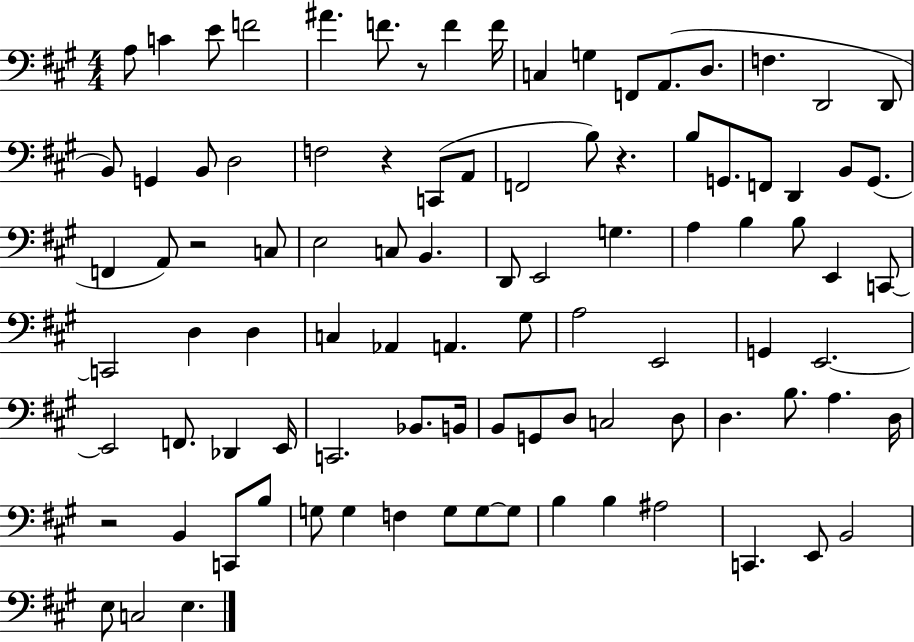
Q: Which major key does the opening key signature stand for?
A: A major